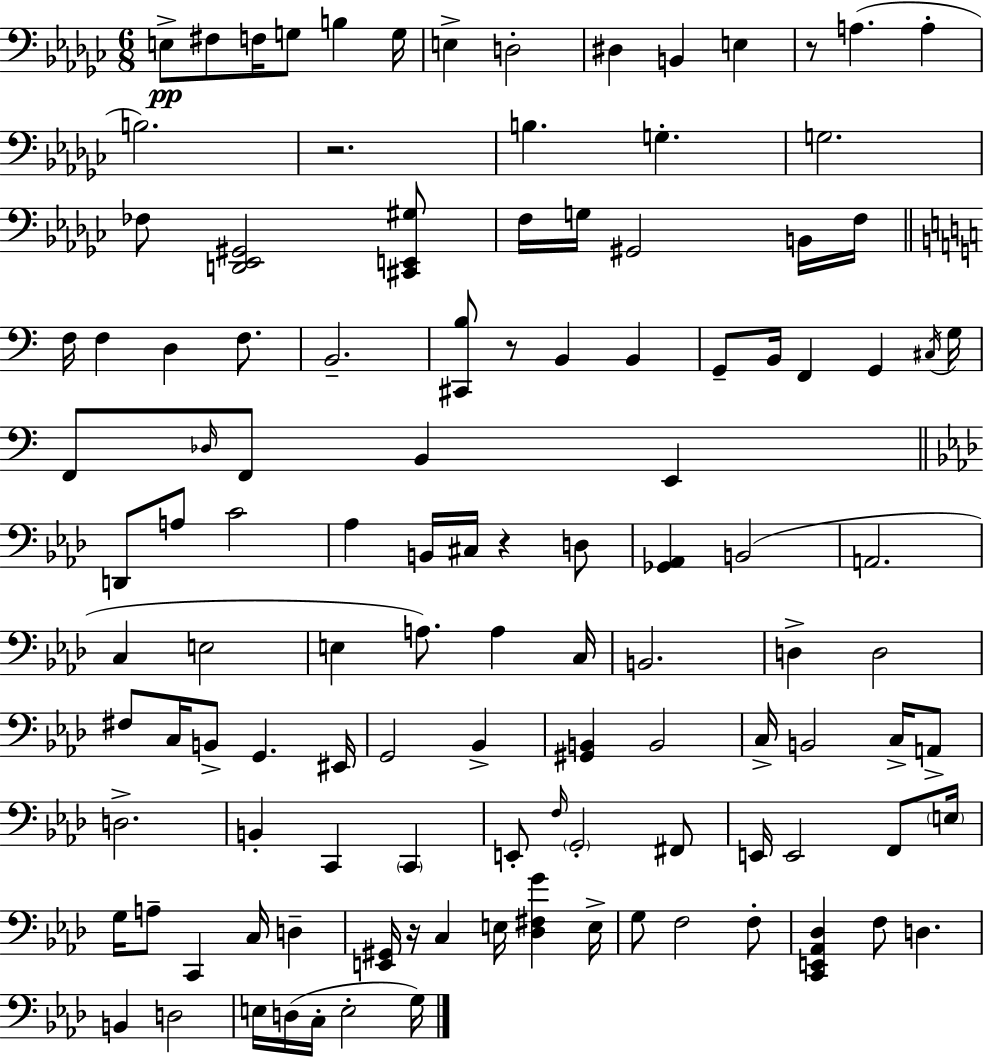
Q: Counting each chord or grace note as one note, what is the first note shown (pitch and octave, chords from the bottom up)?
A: E3